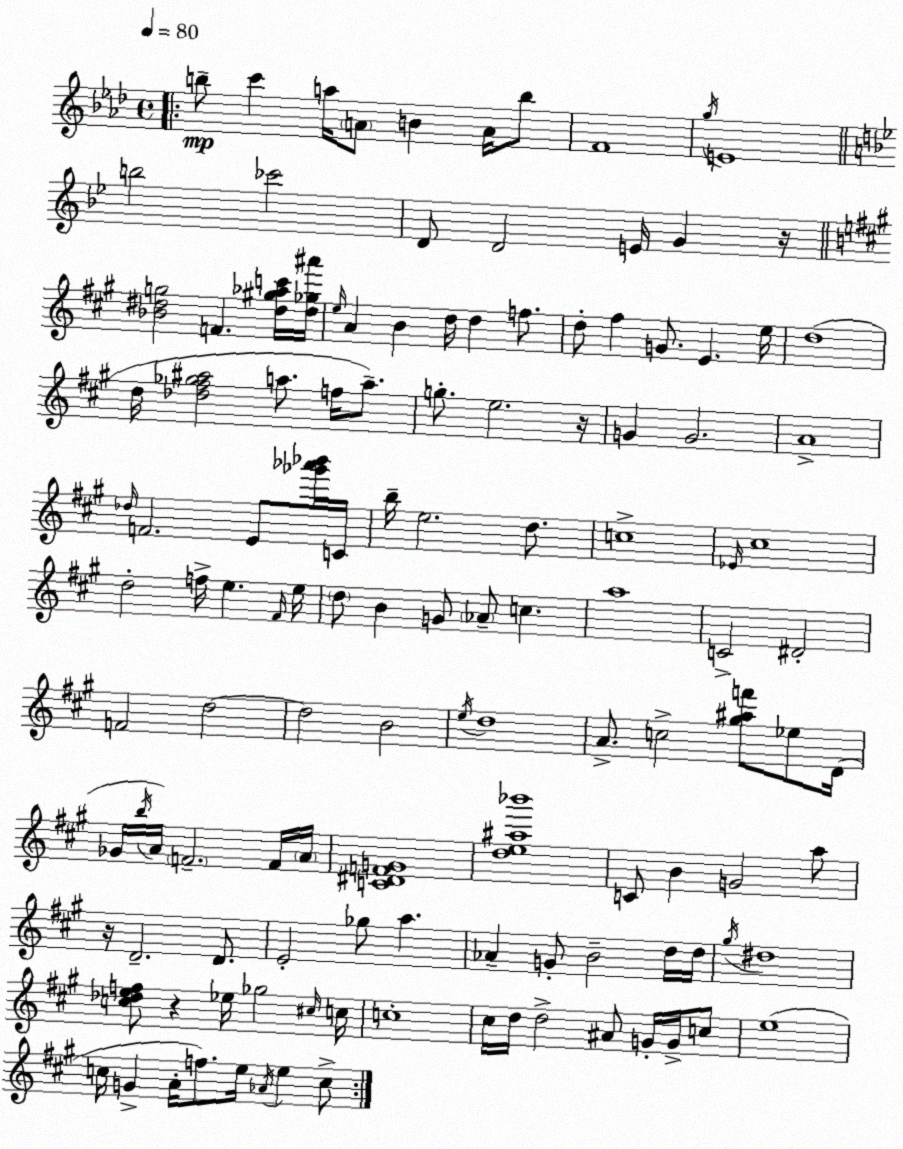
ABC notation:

X:1
T:
M:C
L:1/8
Q:1/4=80
K:Fm
|: !mp!!tenuto!=b c'2 =a/2 =A =B2 =A/2 =b | F8 | {/g/2} =E8 ||
K:Bb
=b4 _c'4 | D D4 =E/2 G2 z/2 ||
K:A
[_B^d=g]4 =F3 [^d^g_a=c']/2 [^d_g^a']/2 | {e/2} A2 B2 d/2 d2 =f3/2 | .d f2 =G3/2 E3 e/2 | (d8 |
d/2 [_df_g^a]4 =a3/2 =f/2 !tenuto!=a3/2) | .=g3/2 e6 z/2 | =G2 =G6 | !accent!A8 |
{_d/2} =F6 E [_g'_a'_b']/2 =C/2 | !tenuto!b/2 e6 d3/2 | !accent!=c8 | {_E/2} c8 |
.d4 !accent!=f/2 e3 {^F/2} e/2 | d B2 =G !tenuto!_A =c3 | a8 | !accent!=C4 .^D4 |
=F4 d4- | d4 B4 | {/e/2} d8 | !accent!A3/2 !accent!=c4 [g^a=f'] _e (D/2 |
_G/2 {/b/2} A/2) !tenuto!=F6 =F/2 A/2 | [=C^D=F=G]8 | [de^a_b']8 | =C B2 =G4 a |
z/2 !tenuto!D6 D3/2 | .E4 _g a3 | !tenuto!_A2 .=G !tenuto!B4 d/2 d/2 | {/g/2} ^d8 |
[=c_de=f] z2 _e/2 _g4 {^c/2} =c/2 | .=c8 | c/2 d/2 !accent!d4 ^A .=G/2 !accent!=G/2 =c | (e8 |
=c/2 !accent!=G2 .A/2 =f3/2) e/2 {/_A/2} e2 !accent!=c :|